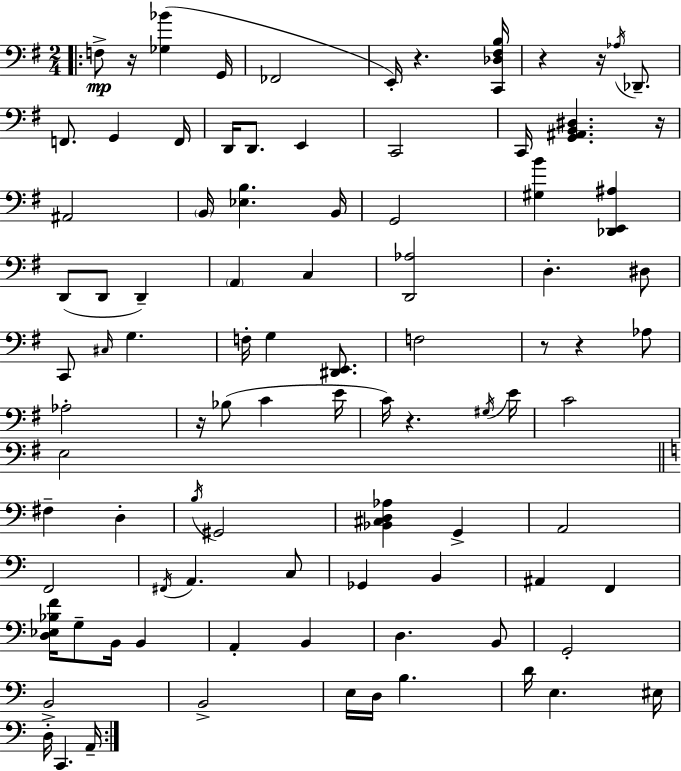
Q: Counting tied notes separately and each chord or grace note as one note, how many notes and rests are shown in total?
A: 93